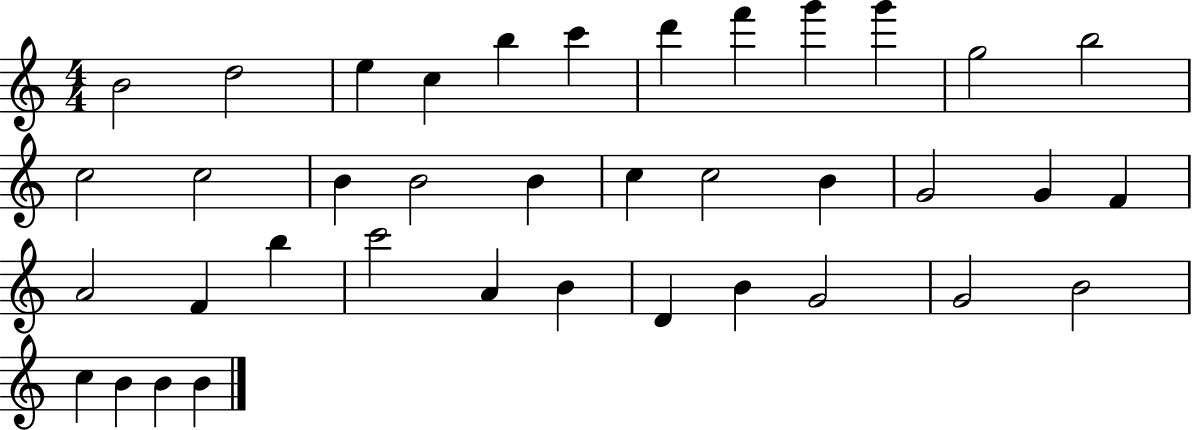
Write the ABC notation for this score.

X:1
T:
M:4/4
L:1/8
K:C
B4 d4 | e2 c2 b2 c'2 | d'2 f'2 g'2 g'2 | g4 b4 |
c4 c4 | B2 B4 B2 | c2 c4 B2 | G4 G2 F2 |
A4 F2 b2 | c'4 A2 B2 | D2 B2 G4 | G4 B4 |
c2 B2 B2 B2 |]